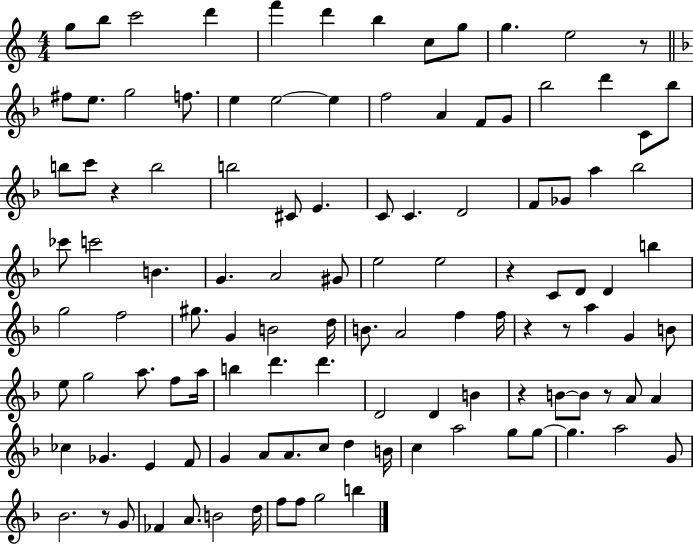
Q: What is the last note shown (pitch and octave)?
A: B5